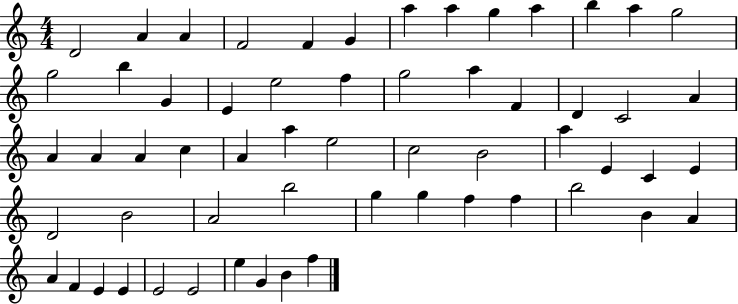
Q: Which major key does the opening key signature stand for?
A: C major